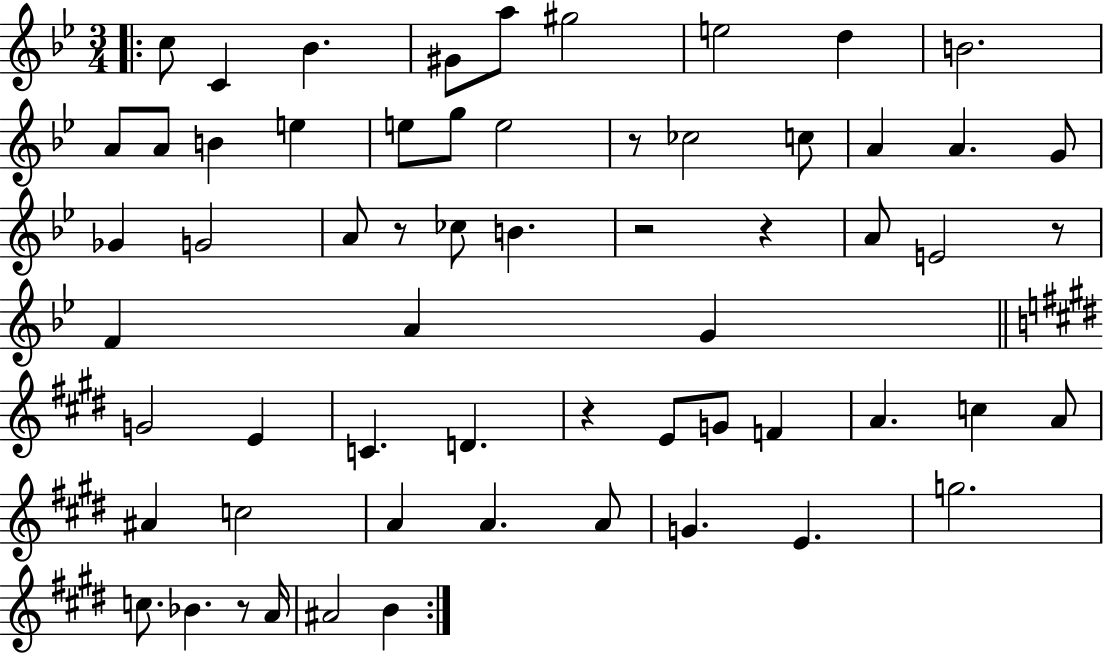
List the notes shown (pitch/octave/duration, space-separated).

C5/e C4/q Bb4/q. G#4/e A5/e G#5/h E5/h D5/q B4/h. A4/e A4/e B4/q E5/q E5/e G5/e E5/h R/e Cb5/h C5/e A4/q A4/q. G4/e Gb4/q G4/h A4/e R/e Cb5/e B4/q. R/h R/q A4/e E4/h R/e F4/q A4/q G4/q G4/h E4/q C4/q. D4/q. R/q E4/e G4/e F4/q A4/q. C5/q A4/e A#4/q C5/h A4/q A4/q. A4/e G4/q. E4/q. G5/h. C5/e. Bb4/q. R/e A4/s A#4/h B4/q